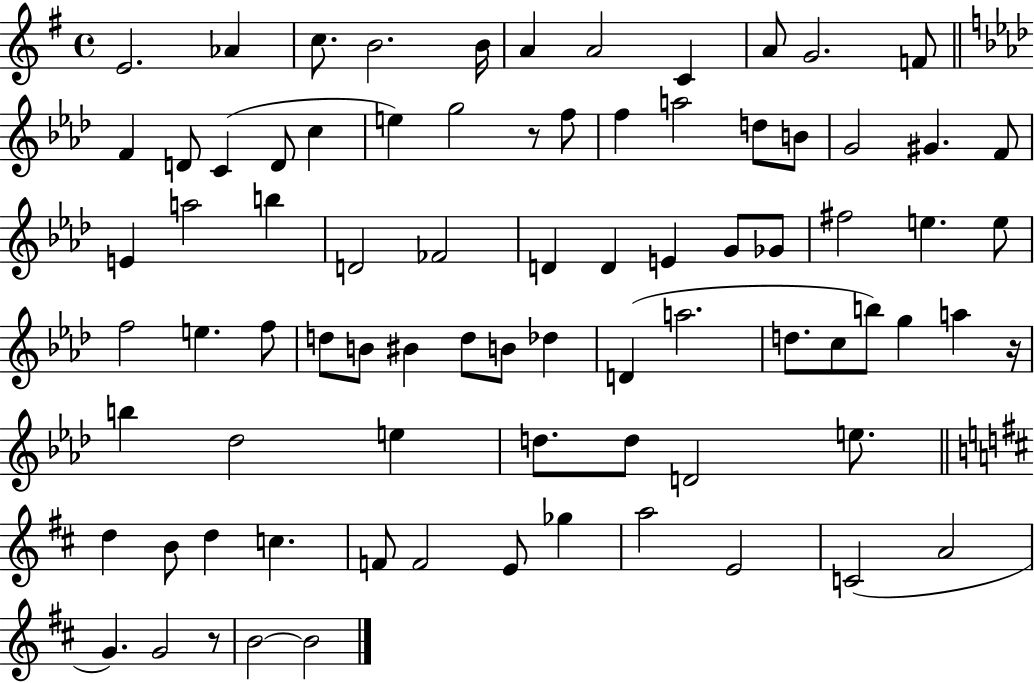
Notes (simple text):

E4/h. Ab4/q C5/e. B4/h. B4/s A4/q A4/h C4/q A4/e G4/h. F4/e F4/q D4/e C4/q D4/e C5/q E5/q G5/h R/e F5/e F5/q A5/h D5/e B4/e G4/h G#4/q. F4/e E4/q A5/h B5/q D4/h Fb4/h D4/q D4/q E4/q G4/e Gb4/e F#5/h E5/q. E5/e F5/h E5/q. F5/e D5/e B4/e B#4/q D5/e B4/e Db5/q D4/q A5/h. D5/e. C5/e B5/e G5/q A5/q R/s B5/q Db5/h E5/q D5/e. D5/e D4/h E5/e. D5/q B4/e D5/q C5/q. F4/e F4/h E4/e Gb5/q A5/h E4/h C4/h A4/h G4/q. G4/h R/e B4/h B4/h